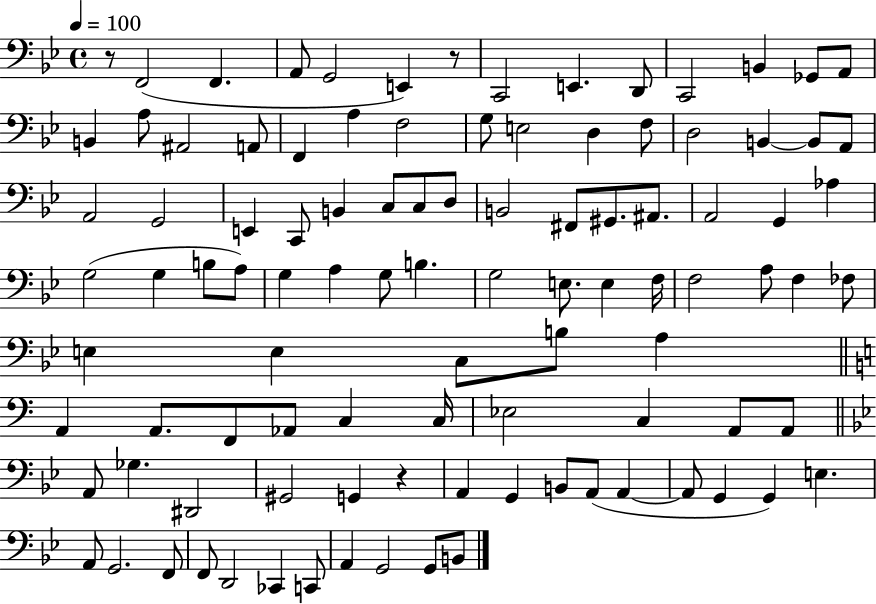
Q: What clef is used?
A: bass